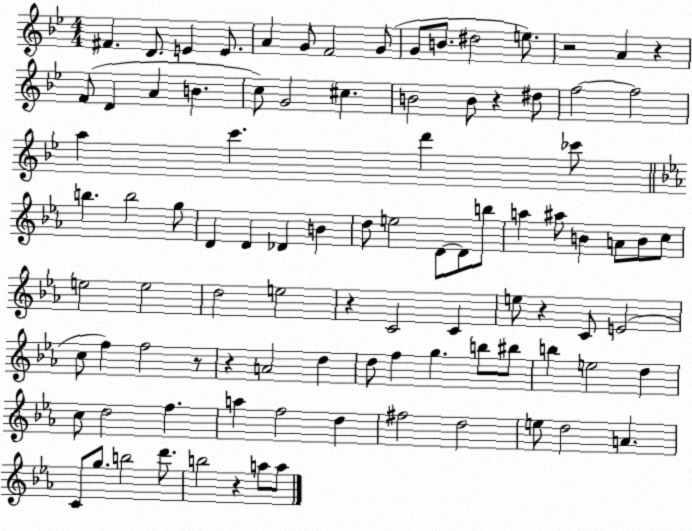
X:1
T:
M:4/4
L:1/8
K:Bb
^F3 D3/2 =E2 =E3/2 | A2 G F4 (G | G =B3/2 ^d4 =e3/2) | z4 A2 z2 |
(F D2 A2 =B3 | c) G4 ^c3 | =B4 =B z2 ^d | f4- f4 |
a2 c'3 d'2 _c' ||
K:Eb
=b3 =b4 g | D2 D2 _D2 =B2 | d =e4 D- D =b | =a2 ^a =B2 =A =B c |
=e4 =e4 | d4 =e4 | z2 C4 C2 | =e z2 C (=E4 |
c f2) f4 z | z2 =A4 d2 | d f2 g3 =b ^b | =b2 =e4 d2 |
c d4 f3 | =a2 f4 d2 | ^f4 d4 | =e d4 =A3 |
C g3/2 =b4 d'3/2 | =b4 z2 =a =a |]